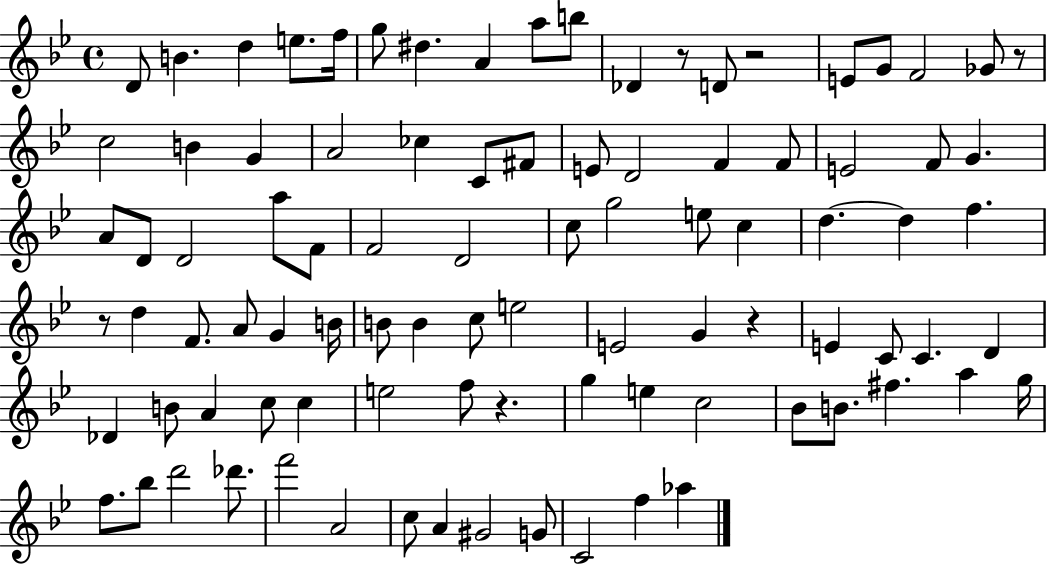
D4/e B4/q. D5/q E5/e. F5/s G5/e D#5/q. A4/q A5/e B5/e Db4/q R/e D4/e R/h E4/e G4/e F4/h Gb4/e R/e C5/h B4/q G4/q A4/h Cb5/q C4/e F#4/e E4/e D4/h F4/q F4/e E4/h F4/e G4/q. A4/e D4/e D4/h A5/e F4/e F4/h D4/h C5/e G5/h E5/e C5/q D5/q. D5/q F5/q. R/e D5/q F4/e. A4/e G4/q B4/s B4/e B4/q C5/e E5/h E4/h G4/q R/q E4/q C4/e C4/q. D4/q Db4/q B4/e A4/q C5/e C5/q E5/h F5/e R/q. G5/q E5/q C5/h Bb4/e B4/e. F#5/q. A5/q G5/s F5/e. Bb5/e D6/h Db6/e. F6/h A4/h C5/e A4/q G#4/h G4/e C4/h F5/q Ab5/q